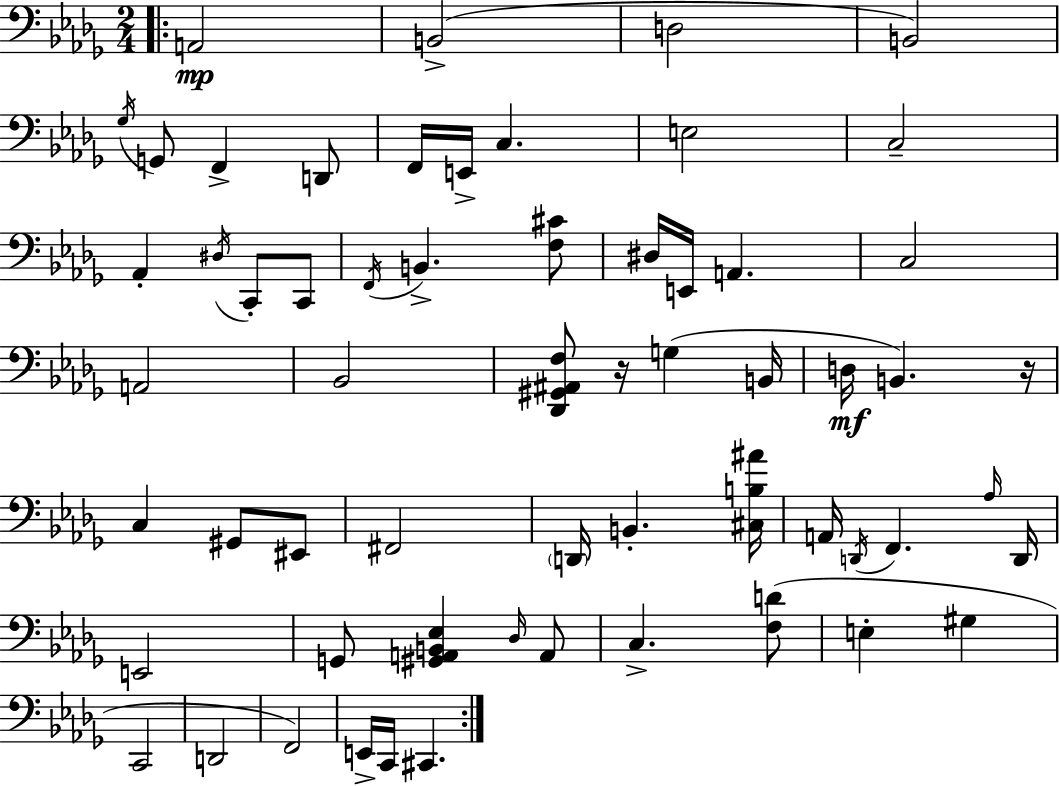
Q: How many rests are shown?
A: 2